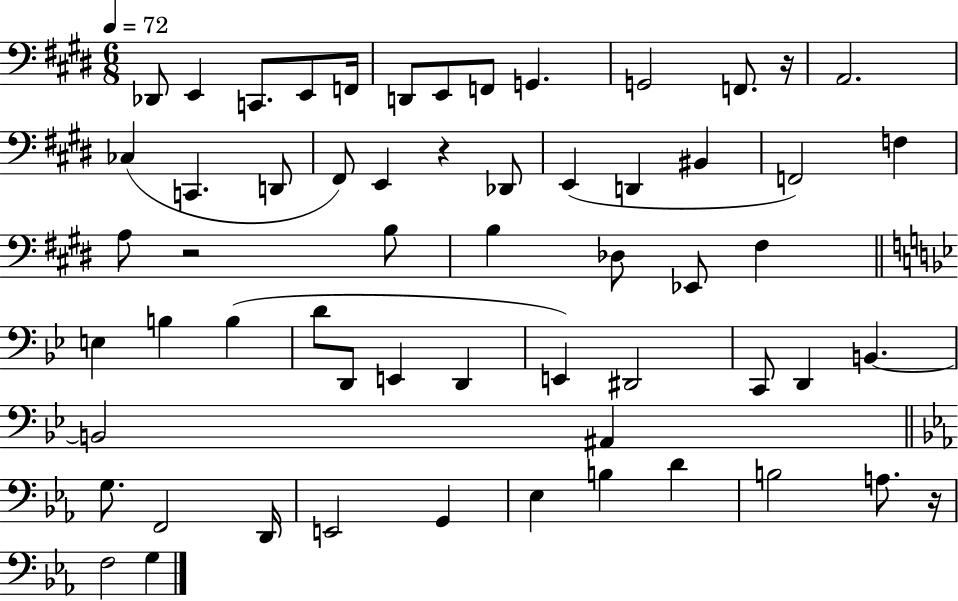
{
  \clef bass
  \numericTimeSignature
  \time 6/8
  \key e \major
  \tempo 4 = 72
  des,8 e,4 c,8. e,8 f,16 | d,8 e,8 f,8 g,4. | g,2 f,8. r16 | a,2. | \break ces4( c,4. d,8 | fis,8) e,4 r4 des,8 | e,4( d,4 bis,4 | f,2) f4 | \break a8 r2 b8 | b4 des8 ees,8 fis4 | \bar "||" \break \key g \minor e4 b4 b4( | d'8 d,8 e,4 d,4 | e,4) dis,2 | c,8 d,4 b,4.~ | \break b,2 ais,4 | \bar "||" \break \key ees \major g8. f,2 d,16 | e,2 g,4 | ees4 b4 d'4 | b2 a8. r16 | \break f2 g4 | \bar "|."
}